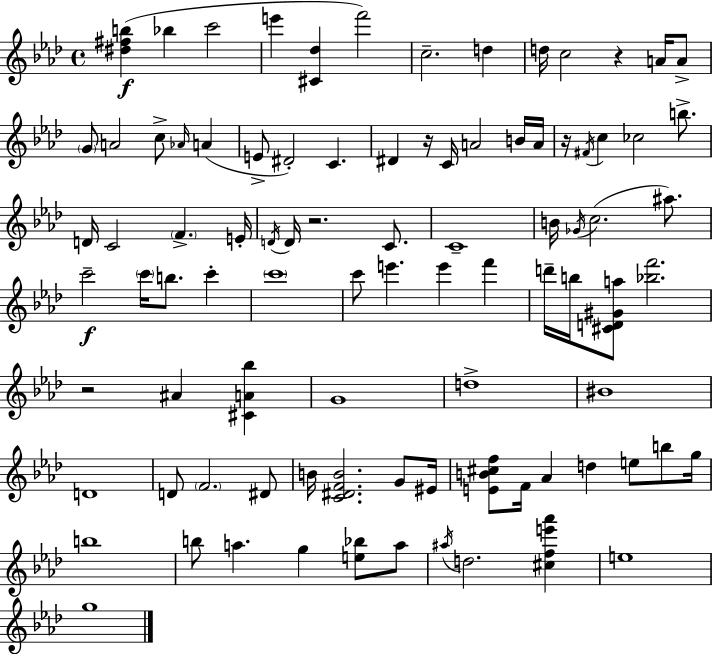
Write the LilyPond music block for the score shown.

{
  \clef treble
  \time 4/4
  \defaultTimeSignature
  \key aes \major
  <dis'' fis'' b''>4(\f bes''4 c'''2 | e'''4 <cis' des''>4 f'''2) | c''2.-- d''4 | d''16 c''2 r4 a'16 a'8-> | \break \parenthesize g'8 a'2 c''8-> \grace { aes'16 } a'4( | e'8-> dis'2-.) c'4. | dis'4 r16 c'16 a'2 b'16 a'16 | r16 \acciaccatura { fis'16 } c''4 ces''2 b''8.-> | \break d'16 c'2 \parenthesize f'4.-> e'16-. | \acciaccatura { d'16 } d'16 r2. c'8. | c'1-- | b'16 \acciaccatura { ges'16 }( c''2. ais''8.) | \break c'''2--\f \parenthesize c'''16 b''8. c'''4-. | \parenthesize c'''1 | c'''8 e'''4. e'''4 f'''4 | d'''16-- b''16 <cis' d' gis' a''>8 <bes'' f'''>2. | \break r2 ais'4 <cis' a' bes''>4 | g'1 | d''1-> | bis'1 | \break d'1 | d'8 \parenthesize f'2. dis'8 | b'16 <c' dis' f' b'>2. g'8 eis'16 | <e' b' cis'' f''>8 f'16 aes'4 d''4 e''8 b''8 g''16 | \break b''1 | b''8 a''4. g''4 <e'' bes''>8 a''8 | \acciaccatura { ais''16 } d''2. <cis'' f'' e''' aes'''>4 | e''1 | \break g''1 | \bar "|."
}